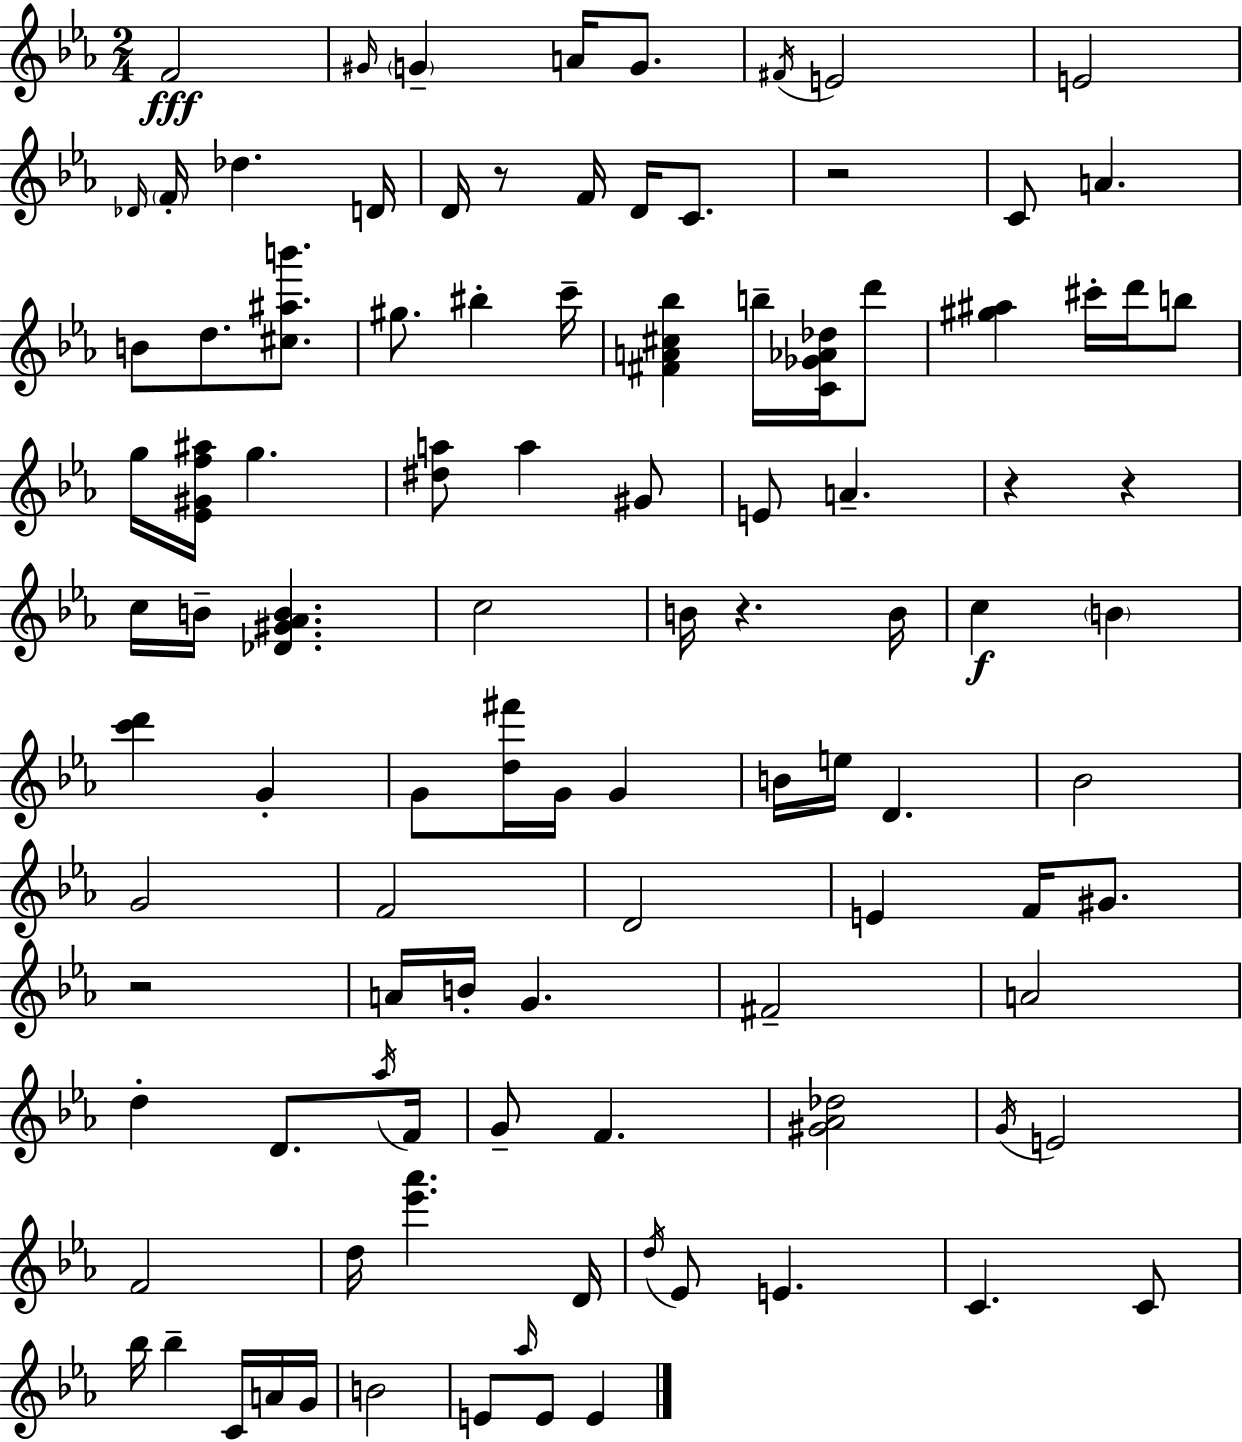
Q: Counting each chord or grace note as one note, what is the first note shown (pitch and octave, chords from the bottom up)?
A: F4